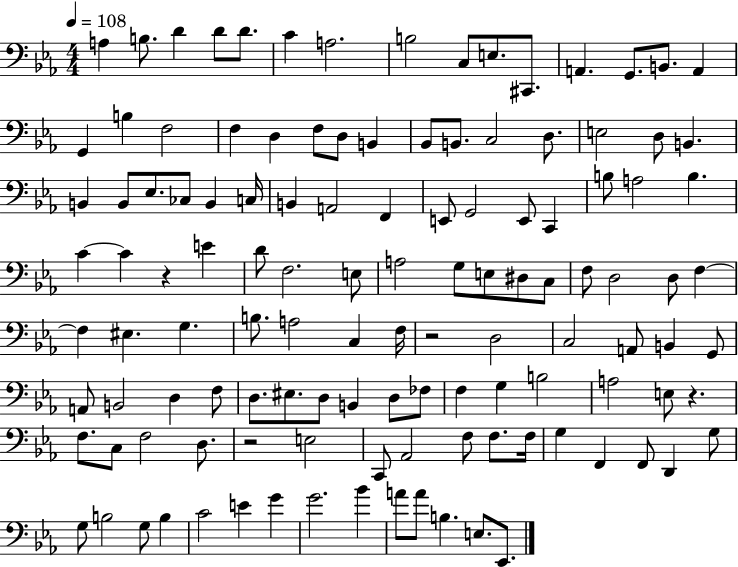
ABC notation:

X:1
T:
M:4/4
L:1/8
Q:1/4=108
K:Eb clef=bass
=A,2 =B,3/2 D2 D D3/2 | C2 =A,6 | =B,4 C, =E,3/2 ^C,,3/2 | =A,,3 G,,3/2 =B,,3/2 =A,,2 |
G,,2 =B,2 F,4 | F,2 D,2 F, D, =B,,2 | B,, =B,,3/2 C,4 D,3/2 | =E,4 D, =B,,3 |
=B,,2 =B,, E,3/2 _C, =B,,2 =C,/2 | =B,,2 =A,,4 F,,2 | =E,, G,,4 =E,, C,,2 | =B, =A,4 =B,3 |
C2- C2 z2 =E2 | D F,6 =E, | =A,4 G, =E, ^D, C, | F, D,4 D, F,2- |
F,2 ^E,3 G,3 | =B,3/2 =A,4 C,2 F,/2 | z4 D,4 | C,4 =A,, =B,,2 G,, |
=A,, =B,,4 D,2 F, | D,3/2 ^E,3/2 D, =B,,2 D, _F, | F,2 G,2 =B,4 | =A,4 =E, z3 |
F,3/2 C, F,4 D,3/2 | z4 =E,4 | C,, A,,4 F, F,3/2 F,/2 | G,2 F,,2 F,, D,,2 G, |
G, =B,4 G, =B,2 | C4 =E2 G2 | G6 B2 | =A =A =B,3 =E,3/2 _E,,3/2 |]